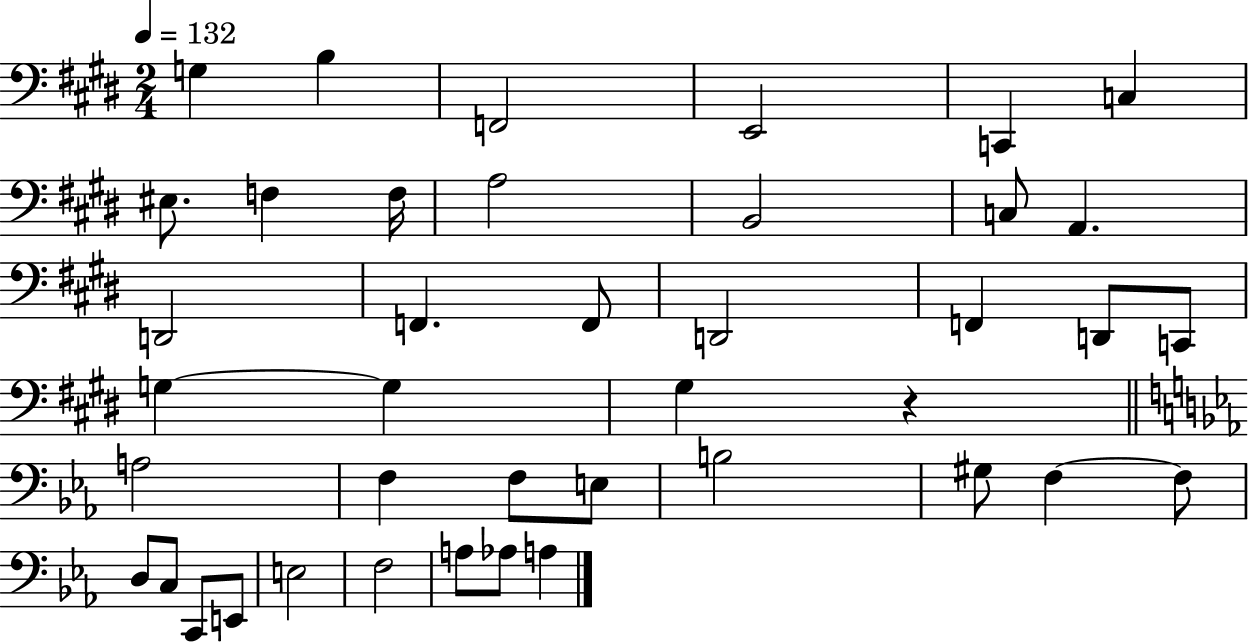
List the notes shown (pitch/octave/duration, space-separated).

G3/q B3/q F2/h E2/h C2/q C3/q E#3/e. F3/q F3/s A3/h B2/h C3/e A2/q. D2/h F2/q. F2/e D2/h F2/q D2/e C2/e G3/q G3/q G#3/q R/q A3/h F3/q F3/e E3/e B3/h G#3/e F3/q F3/e D3/e C3/e C2/e E2/e E3/h F3/h A3/e Ab3/e A3/q